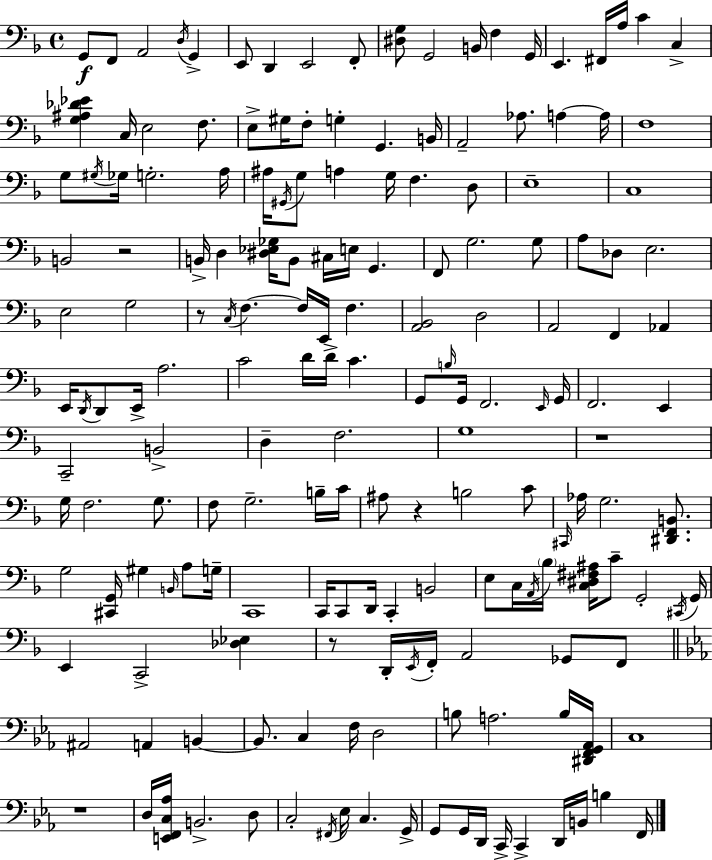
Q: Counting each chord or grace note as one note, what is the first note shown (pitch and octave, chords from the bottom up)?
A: G2